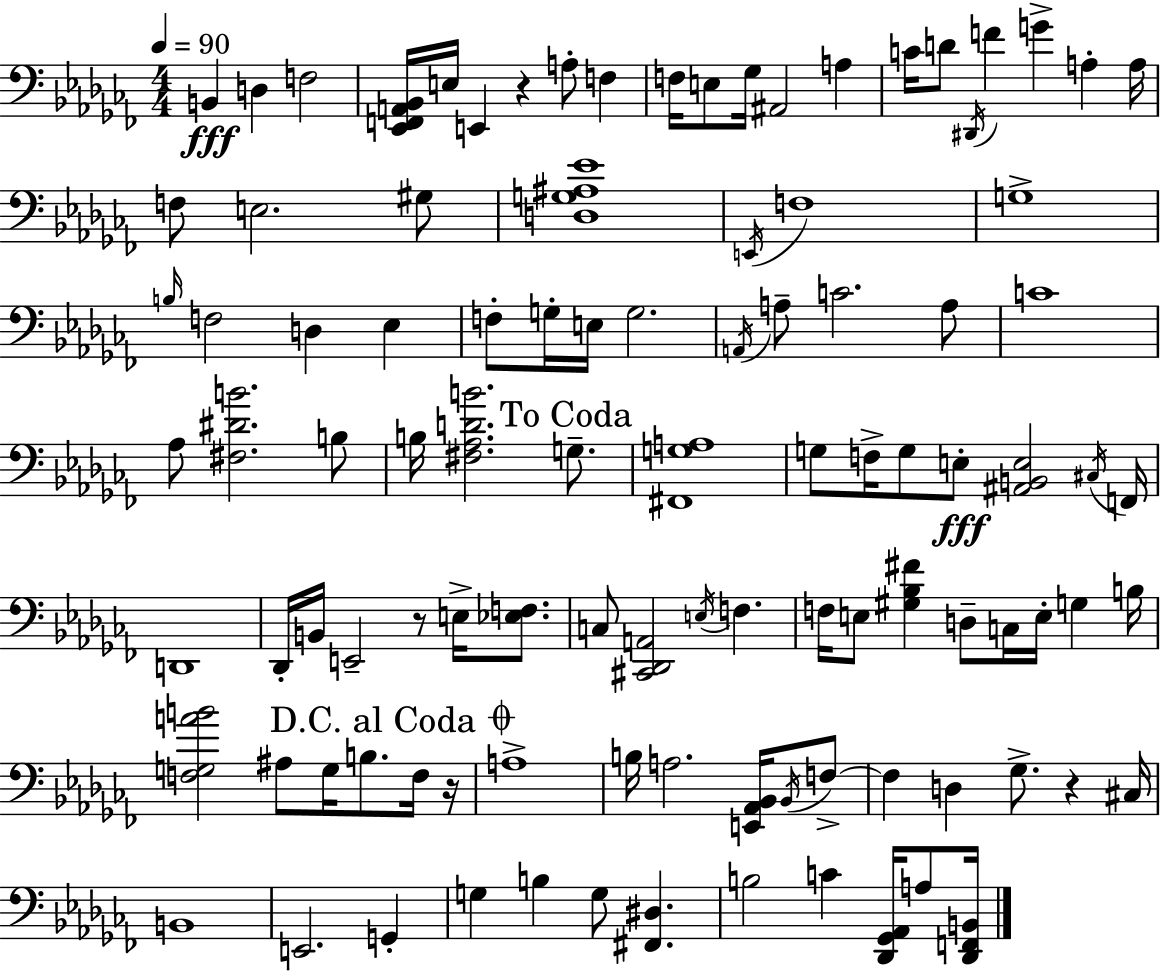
B2/q D3/q F3/h [Eb2,F2,A2,Bb2]/s E3/s E2/q R/q A3/e F3/q F3/s E3/e Gb3/s A#2/h A3/q C4/s D4/e {D#2/s} F4/q G4/q A3/q A3/s F3/e E3/h. G#3/e [D3,G3,A#3,Eb4]/w {E2/s} F3/w G3/w {B3/s} F3/h D3/q Eb3/q F3/e G3/s E3/s G3/h. {A2/s} A3/e C4/h. A3/e C4/w Ab3/e [F#3,D#4,B4]/h. B3/e B3/s [F#3,Ab3,D4,B4]/h. G3/e. [F#2,G3,A3]/w G3/e F3/s G3/e E3/e [A#2,B2,E3]/h {C#3/s} F2/s D2/w Db2/s B2/s E2/h R/e E3/s [Eb3,F3]/e. C3/e [C#2,Db2,A2]/h {E3/s} F3/q. F3/s E3/e [G#3,Bb3,F#4]/q D3/e C3/s E3/s G3/q B3/s [F3,G3,A4,B4]/h A#3/e G3/s B3/e. F3/s R/s A3/w B3/s A3/h. [E2,Ab2,Bb2]/s {Bb2/s} F3/e F3/q D3/q Gb3/e. R/q C#3/s B2/w E2/h. G2/q G3/q B3/q G3/e [F#2,D#3]/q. B3/h C4/q [Db2,Gb2,Ab2]/s A3/e [Db2,F2,B2]/s